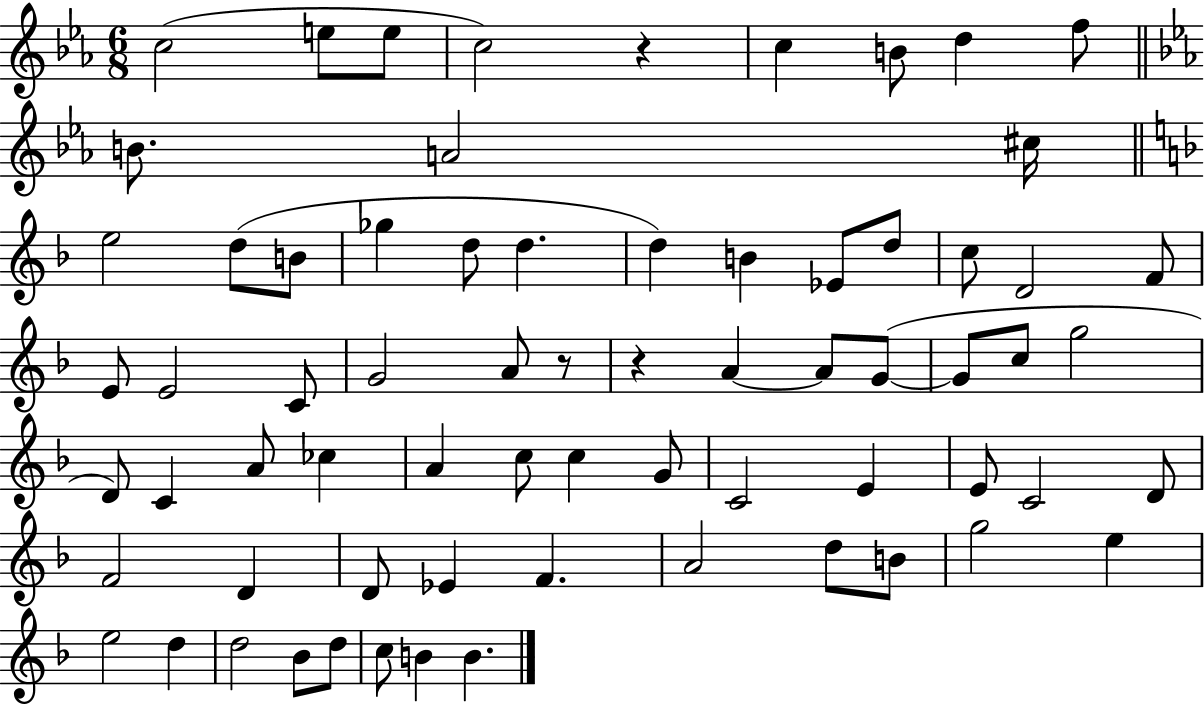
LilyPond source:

{
  \clef treble
  \numericTimeSignature
  \time 6/8
  \key ees \major
  c''2( e''8 e''8 | c''2) r4 | c''4 b'8 d''4 f''8 | \bar "||" \break \key c \minor b'8. a'2 cis''16 | \bar "||" \break \key f \major e''2 d''8( b'8 | ges''4 d''8 d''4. | d''4) b'4 ees'8 d''8 | c''8 d'2 f'8 | \break e'8 e'2 c'8 | g'2 a'8 r8 | r4 a'4~ a'8 g'8~( | g'8 c''8 g''2 | \break d'8) c'4 a'8 ces''4 | a'4 c''8 c''4 g'8 | c'2 e'4 | e'8 c'2 d'8 | \break f'2 d'4 | d'8 ees'4 f'4. | a'2 d''8 b'8 | g''2 e''4 | \break e''2 d''4 | d''2 bes'8 d''8 | c''8 b'4 b'4. | \bar "|."
}